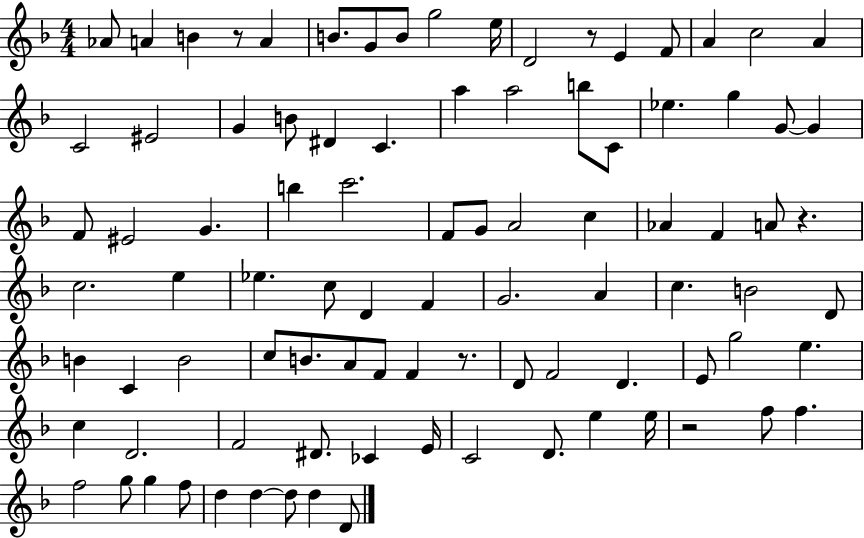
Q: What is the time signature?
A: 4/4